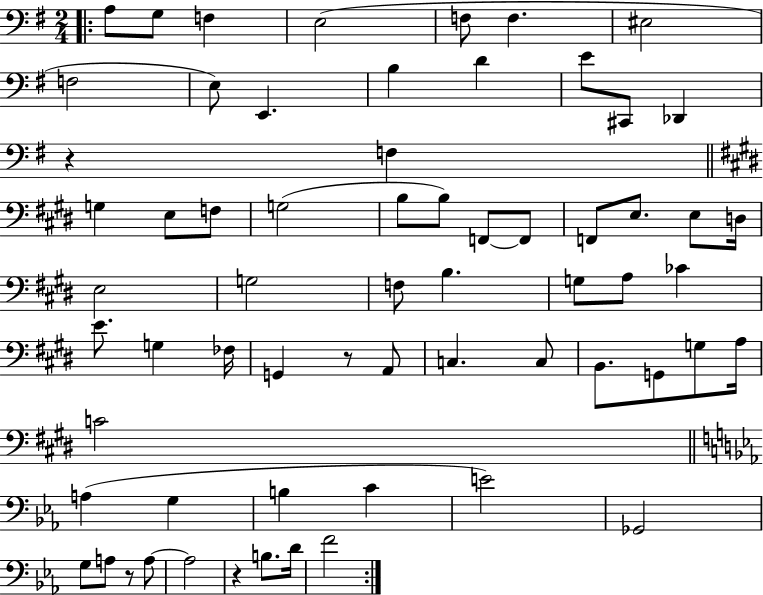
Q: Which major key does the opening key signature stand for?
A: G major